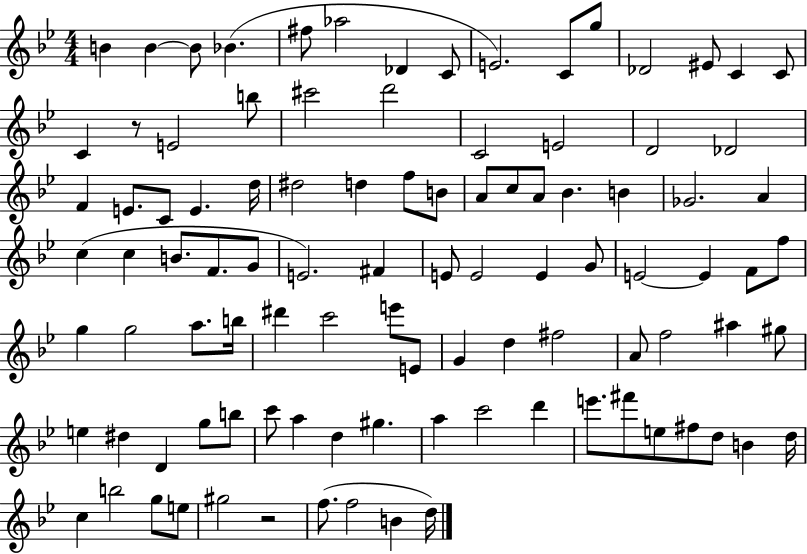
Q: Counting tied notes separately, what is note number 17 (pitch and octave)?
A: E4